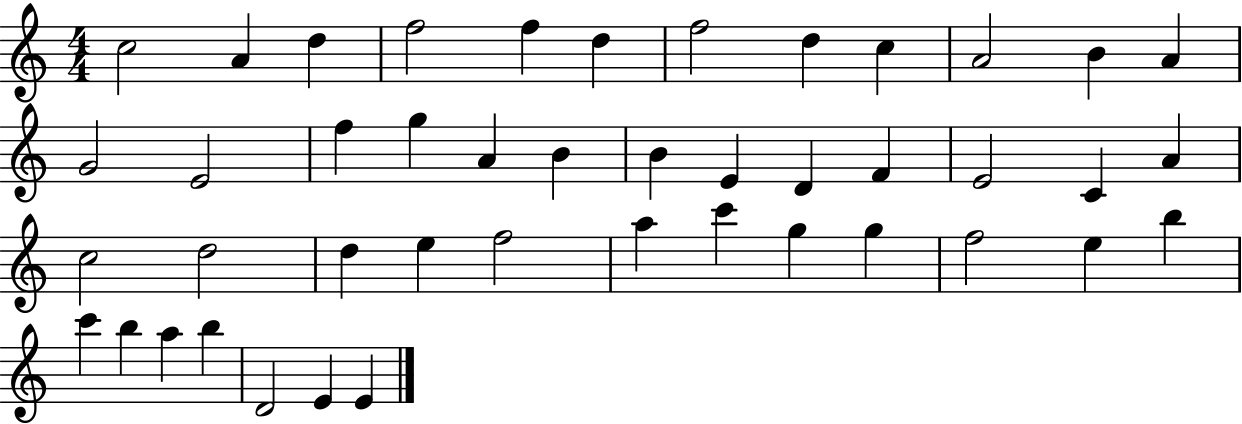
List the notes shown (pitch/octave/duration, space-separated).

C5/h A4/q D5/q F5/h F5/q D5/q F5/h D5/q C5/q A4/h B4/q A4/q G4/h E4/h F5/q G5/q A4/q B4/q B4/q E4/q D4/q F4/q E4/h C4/q A4/q C5/h D5/h D5/q E5/q F5/h A5/q C6/q G5/q G5/q F5/h E5/q B5/q C6/q B5/q A5/q B5/q D4/h E4/q E4/q